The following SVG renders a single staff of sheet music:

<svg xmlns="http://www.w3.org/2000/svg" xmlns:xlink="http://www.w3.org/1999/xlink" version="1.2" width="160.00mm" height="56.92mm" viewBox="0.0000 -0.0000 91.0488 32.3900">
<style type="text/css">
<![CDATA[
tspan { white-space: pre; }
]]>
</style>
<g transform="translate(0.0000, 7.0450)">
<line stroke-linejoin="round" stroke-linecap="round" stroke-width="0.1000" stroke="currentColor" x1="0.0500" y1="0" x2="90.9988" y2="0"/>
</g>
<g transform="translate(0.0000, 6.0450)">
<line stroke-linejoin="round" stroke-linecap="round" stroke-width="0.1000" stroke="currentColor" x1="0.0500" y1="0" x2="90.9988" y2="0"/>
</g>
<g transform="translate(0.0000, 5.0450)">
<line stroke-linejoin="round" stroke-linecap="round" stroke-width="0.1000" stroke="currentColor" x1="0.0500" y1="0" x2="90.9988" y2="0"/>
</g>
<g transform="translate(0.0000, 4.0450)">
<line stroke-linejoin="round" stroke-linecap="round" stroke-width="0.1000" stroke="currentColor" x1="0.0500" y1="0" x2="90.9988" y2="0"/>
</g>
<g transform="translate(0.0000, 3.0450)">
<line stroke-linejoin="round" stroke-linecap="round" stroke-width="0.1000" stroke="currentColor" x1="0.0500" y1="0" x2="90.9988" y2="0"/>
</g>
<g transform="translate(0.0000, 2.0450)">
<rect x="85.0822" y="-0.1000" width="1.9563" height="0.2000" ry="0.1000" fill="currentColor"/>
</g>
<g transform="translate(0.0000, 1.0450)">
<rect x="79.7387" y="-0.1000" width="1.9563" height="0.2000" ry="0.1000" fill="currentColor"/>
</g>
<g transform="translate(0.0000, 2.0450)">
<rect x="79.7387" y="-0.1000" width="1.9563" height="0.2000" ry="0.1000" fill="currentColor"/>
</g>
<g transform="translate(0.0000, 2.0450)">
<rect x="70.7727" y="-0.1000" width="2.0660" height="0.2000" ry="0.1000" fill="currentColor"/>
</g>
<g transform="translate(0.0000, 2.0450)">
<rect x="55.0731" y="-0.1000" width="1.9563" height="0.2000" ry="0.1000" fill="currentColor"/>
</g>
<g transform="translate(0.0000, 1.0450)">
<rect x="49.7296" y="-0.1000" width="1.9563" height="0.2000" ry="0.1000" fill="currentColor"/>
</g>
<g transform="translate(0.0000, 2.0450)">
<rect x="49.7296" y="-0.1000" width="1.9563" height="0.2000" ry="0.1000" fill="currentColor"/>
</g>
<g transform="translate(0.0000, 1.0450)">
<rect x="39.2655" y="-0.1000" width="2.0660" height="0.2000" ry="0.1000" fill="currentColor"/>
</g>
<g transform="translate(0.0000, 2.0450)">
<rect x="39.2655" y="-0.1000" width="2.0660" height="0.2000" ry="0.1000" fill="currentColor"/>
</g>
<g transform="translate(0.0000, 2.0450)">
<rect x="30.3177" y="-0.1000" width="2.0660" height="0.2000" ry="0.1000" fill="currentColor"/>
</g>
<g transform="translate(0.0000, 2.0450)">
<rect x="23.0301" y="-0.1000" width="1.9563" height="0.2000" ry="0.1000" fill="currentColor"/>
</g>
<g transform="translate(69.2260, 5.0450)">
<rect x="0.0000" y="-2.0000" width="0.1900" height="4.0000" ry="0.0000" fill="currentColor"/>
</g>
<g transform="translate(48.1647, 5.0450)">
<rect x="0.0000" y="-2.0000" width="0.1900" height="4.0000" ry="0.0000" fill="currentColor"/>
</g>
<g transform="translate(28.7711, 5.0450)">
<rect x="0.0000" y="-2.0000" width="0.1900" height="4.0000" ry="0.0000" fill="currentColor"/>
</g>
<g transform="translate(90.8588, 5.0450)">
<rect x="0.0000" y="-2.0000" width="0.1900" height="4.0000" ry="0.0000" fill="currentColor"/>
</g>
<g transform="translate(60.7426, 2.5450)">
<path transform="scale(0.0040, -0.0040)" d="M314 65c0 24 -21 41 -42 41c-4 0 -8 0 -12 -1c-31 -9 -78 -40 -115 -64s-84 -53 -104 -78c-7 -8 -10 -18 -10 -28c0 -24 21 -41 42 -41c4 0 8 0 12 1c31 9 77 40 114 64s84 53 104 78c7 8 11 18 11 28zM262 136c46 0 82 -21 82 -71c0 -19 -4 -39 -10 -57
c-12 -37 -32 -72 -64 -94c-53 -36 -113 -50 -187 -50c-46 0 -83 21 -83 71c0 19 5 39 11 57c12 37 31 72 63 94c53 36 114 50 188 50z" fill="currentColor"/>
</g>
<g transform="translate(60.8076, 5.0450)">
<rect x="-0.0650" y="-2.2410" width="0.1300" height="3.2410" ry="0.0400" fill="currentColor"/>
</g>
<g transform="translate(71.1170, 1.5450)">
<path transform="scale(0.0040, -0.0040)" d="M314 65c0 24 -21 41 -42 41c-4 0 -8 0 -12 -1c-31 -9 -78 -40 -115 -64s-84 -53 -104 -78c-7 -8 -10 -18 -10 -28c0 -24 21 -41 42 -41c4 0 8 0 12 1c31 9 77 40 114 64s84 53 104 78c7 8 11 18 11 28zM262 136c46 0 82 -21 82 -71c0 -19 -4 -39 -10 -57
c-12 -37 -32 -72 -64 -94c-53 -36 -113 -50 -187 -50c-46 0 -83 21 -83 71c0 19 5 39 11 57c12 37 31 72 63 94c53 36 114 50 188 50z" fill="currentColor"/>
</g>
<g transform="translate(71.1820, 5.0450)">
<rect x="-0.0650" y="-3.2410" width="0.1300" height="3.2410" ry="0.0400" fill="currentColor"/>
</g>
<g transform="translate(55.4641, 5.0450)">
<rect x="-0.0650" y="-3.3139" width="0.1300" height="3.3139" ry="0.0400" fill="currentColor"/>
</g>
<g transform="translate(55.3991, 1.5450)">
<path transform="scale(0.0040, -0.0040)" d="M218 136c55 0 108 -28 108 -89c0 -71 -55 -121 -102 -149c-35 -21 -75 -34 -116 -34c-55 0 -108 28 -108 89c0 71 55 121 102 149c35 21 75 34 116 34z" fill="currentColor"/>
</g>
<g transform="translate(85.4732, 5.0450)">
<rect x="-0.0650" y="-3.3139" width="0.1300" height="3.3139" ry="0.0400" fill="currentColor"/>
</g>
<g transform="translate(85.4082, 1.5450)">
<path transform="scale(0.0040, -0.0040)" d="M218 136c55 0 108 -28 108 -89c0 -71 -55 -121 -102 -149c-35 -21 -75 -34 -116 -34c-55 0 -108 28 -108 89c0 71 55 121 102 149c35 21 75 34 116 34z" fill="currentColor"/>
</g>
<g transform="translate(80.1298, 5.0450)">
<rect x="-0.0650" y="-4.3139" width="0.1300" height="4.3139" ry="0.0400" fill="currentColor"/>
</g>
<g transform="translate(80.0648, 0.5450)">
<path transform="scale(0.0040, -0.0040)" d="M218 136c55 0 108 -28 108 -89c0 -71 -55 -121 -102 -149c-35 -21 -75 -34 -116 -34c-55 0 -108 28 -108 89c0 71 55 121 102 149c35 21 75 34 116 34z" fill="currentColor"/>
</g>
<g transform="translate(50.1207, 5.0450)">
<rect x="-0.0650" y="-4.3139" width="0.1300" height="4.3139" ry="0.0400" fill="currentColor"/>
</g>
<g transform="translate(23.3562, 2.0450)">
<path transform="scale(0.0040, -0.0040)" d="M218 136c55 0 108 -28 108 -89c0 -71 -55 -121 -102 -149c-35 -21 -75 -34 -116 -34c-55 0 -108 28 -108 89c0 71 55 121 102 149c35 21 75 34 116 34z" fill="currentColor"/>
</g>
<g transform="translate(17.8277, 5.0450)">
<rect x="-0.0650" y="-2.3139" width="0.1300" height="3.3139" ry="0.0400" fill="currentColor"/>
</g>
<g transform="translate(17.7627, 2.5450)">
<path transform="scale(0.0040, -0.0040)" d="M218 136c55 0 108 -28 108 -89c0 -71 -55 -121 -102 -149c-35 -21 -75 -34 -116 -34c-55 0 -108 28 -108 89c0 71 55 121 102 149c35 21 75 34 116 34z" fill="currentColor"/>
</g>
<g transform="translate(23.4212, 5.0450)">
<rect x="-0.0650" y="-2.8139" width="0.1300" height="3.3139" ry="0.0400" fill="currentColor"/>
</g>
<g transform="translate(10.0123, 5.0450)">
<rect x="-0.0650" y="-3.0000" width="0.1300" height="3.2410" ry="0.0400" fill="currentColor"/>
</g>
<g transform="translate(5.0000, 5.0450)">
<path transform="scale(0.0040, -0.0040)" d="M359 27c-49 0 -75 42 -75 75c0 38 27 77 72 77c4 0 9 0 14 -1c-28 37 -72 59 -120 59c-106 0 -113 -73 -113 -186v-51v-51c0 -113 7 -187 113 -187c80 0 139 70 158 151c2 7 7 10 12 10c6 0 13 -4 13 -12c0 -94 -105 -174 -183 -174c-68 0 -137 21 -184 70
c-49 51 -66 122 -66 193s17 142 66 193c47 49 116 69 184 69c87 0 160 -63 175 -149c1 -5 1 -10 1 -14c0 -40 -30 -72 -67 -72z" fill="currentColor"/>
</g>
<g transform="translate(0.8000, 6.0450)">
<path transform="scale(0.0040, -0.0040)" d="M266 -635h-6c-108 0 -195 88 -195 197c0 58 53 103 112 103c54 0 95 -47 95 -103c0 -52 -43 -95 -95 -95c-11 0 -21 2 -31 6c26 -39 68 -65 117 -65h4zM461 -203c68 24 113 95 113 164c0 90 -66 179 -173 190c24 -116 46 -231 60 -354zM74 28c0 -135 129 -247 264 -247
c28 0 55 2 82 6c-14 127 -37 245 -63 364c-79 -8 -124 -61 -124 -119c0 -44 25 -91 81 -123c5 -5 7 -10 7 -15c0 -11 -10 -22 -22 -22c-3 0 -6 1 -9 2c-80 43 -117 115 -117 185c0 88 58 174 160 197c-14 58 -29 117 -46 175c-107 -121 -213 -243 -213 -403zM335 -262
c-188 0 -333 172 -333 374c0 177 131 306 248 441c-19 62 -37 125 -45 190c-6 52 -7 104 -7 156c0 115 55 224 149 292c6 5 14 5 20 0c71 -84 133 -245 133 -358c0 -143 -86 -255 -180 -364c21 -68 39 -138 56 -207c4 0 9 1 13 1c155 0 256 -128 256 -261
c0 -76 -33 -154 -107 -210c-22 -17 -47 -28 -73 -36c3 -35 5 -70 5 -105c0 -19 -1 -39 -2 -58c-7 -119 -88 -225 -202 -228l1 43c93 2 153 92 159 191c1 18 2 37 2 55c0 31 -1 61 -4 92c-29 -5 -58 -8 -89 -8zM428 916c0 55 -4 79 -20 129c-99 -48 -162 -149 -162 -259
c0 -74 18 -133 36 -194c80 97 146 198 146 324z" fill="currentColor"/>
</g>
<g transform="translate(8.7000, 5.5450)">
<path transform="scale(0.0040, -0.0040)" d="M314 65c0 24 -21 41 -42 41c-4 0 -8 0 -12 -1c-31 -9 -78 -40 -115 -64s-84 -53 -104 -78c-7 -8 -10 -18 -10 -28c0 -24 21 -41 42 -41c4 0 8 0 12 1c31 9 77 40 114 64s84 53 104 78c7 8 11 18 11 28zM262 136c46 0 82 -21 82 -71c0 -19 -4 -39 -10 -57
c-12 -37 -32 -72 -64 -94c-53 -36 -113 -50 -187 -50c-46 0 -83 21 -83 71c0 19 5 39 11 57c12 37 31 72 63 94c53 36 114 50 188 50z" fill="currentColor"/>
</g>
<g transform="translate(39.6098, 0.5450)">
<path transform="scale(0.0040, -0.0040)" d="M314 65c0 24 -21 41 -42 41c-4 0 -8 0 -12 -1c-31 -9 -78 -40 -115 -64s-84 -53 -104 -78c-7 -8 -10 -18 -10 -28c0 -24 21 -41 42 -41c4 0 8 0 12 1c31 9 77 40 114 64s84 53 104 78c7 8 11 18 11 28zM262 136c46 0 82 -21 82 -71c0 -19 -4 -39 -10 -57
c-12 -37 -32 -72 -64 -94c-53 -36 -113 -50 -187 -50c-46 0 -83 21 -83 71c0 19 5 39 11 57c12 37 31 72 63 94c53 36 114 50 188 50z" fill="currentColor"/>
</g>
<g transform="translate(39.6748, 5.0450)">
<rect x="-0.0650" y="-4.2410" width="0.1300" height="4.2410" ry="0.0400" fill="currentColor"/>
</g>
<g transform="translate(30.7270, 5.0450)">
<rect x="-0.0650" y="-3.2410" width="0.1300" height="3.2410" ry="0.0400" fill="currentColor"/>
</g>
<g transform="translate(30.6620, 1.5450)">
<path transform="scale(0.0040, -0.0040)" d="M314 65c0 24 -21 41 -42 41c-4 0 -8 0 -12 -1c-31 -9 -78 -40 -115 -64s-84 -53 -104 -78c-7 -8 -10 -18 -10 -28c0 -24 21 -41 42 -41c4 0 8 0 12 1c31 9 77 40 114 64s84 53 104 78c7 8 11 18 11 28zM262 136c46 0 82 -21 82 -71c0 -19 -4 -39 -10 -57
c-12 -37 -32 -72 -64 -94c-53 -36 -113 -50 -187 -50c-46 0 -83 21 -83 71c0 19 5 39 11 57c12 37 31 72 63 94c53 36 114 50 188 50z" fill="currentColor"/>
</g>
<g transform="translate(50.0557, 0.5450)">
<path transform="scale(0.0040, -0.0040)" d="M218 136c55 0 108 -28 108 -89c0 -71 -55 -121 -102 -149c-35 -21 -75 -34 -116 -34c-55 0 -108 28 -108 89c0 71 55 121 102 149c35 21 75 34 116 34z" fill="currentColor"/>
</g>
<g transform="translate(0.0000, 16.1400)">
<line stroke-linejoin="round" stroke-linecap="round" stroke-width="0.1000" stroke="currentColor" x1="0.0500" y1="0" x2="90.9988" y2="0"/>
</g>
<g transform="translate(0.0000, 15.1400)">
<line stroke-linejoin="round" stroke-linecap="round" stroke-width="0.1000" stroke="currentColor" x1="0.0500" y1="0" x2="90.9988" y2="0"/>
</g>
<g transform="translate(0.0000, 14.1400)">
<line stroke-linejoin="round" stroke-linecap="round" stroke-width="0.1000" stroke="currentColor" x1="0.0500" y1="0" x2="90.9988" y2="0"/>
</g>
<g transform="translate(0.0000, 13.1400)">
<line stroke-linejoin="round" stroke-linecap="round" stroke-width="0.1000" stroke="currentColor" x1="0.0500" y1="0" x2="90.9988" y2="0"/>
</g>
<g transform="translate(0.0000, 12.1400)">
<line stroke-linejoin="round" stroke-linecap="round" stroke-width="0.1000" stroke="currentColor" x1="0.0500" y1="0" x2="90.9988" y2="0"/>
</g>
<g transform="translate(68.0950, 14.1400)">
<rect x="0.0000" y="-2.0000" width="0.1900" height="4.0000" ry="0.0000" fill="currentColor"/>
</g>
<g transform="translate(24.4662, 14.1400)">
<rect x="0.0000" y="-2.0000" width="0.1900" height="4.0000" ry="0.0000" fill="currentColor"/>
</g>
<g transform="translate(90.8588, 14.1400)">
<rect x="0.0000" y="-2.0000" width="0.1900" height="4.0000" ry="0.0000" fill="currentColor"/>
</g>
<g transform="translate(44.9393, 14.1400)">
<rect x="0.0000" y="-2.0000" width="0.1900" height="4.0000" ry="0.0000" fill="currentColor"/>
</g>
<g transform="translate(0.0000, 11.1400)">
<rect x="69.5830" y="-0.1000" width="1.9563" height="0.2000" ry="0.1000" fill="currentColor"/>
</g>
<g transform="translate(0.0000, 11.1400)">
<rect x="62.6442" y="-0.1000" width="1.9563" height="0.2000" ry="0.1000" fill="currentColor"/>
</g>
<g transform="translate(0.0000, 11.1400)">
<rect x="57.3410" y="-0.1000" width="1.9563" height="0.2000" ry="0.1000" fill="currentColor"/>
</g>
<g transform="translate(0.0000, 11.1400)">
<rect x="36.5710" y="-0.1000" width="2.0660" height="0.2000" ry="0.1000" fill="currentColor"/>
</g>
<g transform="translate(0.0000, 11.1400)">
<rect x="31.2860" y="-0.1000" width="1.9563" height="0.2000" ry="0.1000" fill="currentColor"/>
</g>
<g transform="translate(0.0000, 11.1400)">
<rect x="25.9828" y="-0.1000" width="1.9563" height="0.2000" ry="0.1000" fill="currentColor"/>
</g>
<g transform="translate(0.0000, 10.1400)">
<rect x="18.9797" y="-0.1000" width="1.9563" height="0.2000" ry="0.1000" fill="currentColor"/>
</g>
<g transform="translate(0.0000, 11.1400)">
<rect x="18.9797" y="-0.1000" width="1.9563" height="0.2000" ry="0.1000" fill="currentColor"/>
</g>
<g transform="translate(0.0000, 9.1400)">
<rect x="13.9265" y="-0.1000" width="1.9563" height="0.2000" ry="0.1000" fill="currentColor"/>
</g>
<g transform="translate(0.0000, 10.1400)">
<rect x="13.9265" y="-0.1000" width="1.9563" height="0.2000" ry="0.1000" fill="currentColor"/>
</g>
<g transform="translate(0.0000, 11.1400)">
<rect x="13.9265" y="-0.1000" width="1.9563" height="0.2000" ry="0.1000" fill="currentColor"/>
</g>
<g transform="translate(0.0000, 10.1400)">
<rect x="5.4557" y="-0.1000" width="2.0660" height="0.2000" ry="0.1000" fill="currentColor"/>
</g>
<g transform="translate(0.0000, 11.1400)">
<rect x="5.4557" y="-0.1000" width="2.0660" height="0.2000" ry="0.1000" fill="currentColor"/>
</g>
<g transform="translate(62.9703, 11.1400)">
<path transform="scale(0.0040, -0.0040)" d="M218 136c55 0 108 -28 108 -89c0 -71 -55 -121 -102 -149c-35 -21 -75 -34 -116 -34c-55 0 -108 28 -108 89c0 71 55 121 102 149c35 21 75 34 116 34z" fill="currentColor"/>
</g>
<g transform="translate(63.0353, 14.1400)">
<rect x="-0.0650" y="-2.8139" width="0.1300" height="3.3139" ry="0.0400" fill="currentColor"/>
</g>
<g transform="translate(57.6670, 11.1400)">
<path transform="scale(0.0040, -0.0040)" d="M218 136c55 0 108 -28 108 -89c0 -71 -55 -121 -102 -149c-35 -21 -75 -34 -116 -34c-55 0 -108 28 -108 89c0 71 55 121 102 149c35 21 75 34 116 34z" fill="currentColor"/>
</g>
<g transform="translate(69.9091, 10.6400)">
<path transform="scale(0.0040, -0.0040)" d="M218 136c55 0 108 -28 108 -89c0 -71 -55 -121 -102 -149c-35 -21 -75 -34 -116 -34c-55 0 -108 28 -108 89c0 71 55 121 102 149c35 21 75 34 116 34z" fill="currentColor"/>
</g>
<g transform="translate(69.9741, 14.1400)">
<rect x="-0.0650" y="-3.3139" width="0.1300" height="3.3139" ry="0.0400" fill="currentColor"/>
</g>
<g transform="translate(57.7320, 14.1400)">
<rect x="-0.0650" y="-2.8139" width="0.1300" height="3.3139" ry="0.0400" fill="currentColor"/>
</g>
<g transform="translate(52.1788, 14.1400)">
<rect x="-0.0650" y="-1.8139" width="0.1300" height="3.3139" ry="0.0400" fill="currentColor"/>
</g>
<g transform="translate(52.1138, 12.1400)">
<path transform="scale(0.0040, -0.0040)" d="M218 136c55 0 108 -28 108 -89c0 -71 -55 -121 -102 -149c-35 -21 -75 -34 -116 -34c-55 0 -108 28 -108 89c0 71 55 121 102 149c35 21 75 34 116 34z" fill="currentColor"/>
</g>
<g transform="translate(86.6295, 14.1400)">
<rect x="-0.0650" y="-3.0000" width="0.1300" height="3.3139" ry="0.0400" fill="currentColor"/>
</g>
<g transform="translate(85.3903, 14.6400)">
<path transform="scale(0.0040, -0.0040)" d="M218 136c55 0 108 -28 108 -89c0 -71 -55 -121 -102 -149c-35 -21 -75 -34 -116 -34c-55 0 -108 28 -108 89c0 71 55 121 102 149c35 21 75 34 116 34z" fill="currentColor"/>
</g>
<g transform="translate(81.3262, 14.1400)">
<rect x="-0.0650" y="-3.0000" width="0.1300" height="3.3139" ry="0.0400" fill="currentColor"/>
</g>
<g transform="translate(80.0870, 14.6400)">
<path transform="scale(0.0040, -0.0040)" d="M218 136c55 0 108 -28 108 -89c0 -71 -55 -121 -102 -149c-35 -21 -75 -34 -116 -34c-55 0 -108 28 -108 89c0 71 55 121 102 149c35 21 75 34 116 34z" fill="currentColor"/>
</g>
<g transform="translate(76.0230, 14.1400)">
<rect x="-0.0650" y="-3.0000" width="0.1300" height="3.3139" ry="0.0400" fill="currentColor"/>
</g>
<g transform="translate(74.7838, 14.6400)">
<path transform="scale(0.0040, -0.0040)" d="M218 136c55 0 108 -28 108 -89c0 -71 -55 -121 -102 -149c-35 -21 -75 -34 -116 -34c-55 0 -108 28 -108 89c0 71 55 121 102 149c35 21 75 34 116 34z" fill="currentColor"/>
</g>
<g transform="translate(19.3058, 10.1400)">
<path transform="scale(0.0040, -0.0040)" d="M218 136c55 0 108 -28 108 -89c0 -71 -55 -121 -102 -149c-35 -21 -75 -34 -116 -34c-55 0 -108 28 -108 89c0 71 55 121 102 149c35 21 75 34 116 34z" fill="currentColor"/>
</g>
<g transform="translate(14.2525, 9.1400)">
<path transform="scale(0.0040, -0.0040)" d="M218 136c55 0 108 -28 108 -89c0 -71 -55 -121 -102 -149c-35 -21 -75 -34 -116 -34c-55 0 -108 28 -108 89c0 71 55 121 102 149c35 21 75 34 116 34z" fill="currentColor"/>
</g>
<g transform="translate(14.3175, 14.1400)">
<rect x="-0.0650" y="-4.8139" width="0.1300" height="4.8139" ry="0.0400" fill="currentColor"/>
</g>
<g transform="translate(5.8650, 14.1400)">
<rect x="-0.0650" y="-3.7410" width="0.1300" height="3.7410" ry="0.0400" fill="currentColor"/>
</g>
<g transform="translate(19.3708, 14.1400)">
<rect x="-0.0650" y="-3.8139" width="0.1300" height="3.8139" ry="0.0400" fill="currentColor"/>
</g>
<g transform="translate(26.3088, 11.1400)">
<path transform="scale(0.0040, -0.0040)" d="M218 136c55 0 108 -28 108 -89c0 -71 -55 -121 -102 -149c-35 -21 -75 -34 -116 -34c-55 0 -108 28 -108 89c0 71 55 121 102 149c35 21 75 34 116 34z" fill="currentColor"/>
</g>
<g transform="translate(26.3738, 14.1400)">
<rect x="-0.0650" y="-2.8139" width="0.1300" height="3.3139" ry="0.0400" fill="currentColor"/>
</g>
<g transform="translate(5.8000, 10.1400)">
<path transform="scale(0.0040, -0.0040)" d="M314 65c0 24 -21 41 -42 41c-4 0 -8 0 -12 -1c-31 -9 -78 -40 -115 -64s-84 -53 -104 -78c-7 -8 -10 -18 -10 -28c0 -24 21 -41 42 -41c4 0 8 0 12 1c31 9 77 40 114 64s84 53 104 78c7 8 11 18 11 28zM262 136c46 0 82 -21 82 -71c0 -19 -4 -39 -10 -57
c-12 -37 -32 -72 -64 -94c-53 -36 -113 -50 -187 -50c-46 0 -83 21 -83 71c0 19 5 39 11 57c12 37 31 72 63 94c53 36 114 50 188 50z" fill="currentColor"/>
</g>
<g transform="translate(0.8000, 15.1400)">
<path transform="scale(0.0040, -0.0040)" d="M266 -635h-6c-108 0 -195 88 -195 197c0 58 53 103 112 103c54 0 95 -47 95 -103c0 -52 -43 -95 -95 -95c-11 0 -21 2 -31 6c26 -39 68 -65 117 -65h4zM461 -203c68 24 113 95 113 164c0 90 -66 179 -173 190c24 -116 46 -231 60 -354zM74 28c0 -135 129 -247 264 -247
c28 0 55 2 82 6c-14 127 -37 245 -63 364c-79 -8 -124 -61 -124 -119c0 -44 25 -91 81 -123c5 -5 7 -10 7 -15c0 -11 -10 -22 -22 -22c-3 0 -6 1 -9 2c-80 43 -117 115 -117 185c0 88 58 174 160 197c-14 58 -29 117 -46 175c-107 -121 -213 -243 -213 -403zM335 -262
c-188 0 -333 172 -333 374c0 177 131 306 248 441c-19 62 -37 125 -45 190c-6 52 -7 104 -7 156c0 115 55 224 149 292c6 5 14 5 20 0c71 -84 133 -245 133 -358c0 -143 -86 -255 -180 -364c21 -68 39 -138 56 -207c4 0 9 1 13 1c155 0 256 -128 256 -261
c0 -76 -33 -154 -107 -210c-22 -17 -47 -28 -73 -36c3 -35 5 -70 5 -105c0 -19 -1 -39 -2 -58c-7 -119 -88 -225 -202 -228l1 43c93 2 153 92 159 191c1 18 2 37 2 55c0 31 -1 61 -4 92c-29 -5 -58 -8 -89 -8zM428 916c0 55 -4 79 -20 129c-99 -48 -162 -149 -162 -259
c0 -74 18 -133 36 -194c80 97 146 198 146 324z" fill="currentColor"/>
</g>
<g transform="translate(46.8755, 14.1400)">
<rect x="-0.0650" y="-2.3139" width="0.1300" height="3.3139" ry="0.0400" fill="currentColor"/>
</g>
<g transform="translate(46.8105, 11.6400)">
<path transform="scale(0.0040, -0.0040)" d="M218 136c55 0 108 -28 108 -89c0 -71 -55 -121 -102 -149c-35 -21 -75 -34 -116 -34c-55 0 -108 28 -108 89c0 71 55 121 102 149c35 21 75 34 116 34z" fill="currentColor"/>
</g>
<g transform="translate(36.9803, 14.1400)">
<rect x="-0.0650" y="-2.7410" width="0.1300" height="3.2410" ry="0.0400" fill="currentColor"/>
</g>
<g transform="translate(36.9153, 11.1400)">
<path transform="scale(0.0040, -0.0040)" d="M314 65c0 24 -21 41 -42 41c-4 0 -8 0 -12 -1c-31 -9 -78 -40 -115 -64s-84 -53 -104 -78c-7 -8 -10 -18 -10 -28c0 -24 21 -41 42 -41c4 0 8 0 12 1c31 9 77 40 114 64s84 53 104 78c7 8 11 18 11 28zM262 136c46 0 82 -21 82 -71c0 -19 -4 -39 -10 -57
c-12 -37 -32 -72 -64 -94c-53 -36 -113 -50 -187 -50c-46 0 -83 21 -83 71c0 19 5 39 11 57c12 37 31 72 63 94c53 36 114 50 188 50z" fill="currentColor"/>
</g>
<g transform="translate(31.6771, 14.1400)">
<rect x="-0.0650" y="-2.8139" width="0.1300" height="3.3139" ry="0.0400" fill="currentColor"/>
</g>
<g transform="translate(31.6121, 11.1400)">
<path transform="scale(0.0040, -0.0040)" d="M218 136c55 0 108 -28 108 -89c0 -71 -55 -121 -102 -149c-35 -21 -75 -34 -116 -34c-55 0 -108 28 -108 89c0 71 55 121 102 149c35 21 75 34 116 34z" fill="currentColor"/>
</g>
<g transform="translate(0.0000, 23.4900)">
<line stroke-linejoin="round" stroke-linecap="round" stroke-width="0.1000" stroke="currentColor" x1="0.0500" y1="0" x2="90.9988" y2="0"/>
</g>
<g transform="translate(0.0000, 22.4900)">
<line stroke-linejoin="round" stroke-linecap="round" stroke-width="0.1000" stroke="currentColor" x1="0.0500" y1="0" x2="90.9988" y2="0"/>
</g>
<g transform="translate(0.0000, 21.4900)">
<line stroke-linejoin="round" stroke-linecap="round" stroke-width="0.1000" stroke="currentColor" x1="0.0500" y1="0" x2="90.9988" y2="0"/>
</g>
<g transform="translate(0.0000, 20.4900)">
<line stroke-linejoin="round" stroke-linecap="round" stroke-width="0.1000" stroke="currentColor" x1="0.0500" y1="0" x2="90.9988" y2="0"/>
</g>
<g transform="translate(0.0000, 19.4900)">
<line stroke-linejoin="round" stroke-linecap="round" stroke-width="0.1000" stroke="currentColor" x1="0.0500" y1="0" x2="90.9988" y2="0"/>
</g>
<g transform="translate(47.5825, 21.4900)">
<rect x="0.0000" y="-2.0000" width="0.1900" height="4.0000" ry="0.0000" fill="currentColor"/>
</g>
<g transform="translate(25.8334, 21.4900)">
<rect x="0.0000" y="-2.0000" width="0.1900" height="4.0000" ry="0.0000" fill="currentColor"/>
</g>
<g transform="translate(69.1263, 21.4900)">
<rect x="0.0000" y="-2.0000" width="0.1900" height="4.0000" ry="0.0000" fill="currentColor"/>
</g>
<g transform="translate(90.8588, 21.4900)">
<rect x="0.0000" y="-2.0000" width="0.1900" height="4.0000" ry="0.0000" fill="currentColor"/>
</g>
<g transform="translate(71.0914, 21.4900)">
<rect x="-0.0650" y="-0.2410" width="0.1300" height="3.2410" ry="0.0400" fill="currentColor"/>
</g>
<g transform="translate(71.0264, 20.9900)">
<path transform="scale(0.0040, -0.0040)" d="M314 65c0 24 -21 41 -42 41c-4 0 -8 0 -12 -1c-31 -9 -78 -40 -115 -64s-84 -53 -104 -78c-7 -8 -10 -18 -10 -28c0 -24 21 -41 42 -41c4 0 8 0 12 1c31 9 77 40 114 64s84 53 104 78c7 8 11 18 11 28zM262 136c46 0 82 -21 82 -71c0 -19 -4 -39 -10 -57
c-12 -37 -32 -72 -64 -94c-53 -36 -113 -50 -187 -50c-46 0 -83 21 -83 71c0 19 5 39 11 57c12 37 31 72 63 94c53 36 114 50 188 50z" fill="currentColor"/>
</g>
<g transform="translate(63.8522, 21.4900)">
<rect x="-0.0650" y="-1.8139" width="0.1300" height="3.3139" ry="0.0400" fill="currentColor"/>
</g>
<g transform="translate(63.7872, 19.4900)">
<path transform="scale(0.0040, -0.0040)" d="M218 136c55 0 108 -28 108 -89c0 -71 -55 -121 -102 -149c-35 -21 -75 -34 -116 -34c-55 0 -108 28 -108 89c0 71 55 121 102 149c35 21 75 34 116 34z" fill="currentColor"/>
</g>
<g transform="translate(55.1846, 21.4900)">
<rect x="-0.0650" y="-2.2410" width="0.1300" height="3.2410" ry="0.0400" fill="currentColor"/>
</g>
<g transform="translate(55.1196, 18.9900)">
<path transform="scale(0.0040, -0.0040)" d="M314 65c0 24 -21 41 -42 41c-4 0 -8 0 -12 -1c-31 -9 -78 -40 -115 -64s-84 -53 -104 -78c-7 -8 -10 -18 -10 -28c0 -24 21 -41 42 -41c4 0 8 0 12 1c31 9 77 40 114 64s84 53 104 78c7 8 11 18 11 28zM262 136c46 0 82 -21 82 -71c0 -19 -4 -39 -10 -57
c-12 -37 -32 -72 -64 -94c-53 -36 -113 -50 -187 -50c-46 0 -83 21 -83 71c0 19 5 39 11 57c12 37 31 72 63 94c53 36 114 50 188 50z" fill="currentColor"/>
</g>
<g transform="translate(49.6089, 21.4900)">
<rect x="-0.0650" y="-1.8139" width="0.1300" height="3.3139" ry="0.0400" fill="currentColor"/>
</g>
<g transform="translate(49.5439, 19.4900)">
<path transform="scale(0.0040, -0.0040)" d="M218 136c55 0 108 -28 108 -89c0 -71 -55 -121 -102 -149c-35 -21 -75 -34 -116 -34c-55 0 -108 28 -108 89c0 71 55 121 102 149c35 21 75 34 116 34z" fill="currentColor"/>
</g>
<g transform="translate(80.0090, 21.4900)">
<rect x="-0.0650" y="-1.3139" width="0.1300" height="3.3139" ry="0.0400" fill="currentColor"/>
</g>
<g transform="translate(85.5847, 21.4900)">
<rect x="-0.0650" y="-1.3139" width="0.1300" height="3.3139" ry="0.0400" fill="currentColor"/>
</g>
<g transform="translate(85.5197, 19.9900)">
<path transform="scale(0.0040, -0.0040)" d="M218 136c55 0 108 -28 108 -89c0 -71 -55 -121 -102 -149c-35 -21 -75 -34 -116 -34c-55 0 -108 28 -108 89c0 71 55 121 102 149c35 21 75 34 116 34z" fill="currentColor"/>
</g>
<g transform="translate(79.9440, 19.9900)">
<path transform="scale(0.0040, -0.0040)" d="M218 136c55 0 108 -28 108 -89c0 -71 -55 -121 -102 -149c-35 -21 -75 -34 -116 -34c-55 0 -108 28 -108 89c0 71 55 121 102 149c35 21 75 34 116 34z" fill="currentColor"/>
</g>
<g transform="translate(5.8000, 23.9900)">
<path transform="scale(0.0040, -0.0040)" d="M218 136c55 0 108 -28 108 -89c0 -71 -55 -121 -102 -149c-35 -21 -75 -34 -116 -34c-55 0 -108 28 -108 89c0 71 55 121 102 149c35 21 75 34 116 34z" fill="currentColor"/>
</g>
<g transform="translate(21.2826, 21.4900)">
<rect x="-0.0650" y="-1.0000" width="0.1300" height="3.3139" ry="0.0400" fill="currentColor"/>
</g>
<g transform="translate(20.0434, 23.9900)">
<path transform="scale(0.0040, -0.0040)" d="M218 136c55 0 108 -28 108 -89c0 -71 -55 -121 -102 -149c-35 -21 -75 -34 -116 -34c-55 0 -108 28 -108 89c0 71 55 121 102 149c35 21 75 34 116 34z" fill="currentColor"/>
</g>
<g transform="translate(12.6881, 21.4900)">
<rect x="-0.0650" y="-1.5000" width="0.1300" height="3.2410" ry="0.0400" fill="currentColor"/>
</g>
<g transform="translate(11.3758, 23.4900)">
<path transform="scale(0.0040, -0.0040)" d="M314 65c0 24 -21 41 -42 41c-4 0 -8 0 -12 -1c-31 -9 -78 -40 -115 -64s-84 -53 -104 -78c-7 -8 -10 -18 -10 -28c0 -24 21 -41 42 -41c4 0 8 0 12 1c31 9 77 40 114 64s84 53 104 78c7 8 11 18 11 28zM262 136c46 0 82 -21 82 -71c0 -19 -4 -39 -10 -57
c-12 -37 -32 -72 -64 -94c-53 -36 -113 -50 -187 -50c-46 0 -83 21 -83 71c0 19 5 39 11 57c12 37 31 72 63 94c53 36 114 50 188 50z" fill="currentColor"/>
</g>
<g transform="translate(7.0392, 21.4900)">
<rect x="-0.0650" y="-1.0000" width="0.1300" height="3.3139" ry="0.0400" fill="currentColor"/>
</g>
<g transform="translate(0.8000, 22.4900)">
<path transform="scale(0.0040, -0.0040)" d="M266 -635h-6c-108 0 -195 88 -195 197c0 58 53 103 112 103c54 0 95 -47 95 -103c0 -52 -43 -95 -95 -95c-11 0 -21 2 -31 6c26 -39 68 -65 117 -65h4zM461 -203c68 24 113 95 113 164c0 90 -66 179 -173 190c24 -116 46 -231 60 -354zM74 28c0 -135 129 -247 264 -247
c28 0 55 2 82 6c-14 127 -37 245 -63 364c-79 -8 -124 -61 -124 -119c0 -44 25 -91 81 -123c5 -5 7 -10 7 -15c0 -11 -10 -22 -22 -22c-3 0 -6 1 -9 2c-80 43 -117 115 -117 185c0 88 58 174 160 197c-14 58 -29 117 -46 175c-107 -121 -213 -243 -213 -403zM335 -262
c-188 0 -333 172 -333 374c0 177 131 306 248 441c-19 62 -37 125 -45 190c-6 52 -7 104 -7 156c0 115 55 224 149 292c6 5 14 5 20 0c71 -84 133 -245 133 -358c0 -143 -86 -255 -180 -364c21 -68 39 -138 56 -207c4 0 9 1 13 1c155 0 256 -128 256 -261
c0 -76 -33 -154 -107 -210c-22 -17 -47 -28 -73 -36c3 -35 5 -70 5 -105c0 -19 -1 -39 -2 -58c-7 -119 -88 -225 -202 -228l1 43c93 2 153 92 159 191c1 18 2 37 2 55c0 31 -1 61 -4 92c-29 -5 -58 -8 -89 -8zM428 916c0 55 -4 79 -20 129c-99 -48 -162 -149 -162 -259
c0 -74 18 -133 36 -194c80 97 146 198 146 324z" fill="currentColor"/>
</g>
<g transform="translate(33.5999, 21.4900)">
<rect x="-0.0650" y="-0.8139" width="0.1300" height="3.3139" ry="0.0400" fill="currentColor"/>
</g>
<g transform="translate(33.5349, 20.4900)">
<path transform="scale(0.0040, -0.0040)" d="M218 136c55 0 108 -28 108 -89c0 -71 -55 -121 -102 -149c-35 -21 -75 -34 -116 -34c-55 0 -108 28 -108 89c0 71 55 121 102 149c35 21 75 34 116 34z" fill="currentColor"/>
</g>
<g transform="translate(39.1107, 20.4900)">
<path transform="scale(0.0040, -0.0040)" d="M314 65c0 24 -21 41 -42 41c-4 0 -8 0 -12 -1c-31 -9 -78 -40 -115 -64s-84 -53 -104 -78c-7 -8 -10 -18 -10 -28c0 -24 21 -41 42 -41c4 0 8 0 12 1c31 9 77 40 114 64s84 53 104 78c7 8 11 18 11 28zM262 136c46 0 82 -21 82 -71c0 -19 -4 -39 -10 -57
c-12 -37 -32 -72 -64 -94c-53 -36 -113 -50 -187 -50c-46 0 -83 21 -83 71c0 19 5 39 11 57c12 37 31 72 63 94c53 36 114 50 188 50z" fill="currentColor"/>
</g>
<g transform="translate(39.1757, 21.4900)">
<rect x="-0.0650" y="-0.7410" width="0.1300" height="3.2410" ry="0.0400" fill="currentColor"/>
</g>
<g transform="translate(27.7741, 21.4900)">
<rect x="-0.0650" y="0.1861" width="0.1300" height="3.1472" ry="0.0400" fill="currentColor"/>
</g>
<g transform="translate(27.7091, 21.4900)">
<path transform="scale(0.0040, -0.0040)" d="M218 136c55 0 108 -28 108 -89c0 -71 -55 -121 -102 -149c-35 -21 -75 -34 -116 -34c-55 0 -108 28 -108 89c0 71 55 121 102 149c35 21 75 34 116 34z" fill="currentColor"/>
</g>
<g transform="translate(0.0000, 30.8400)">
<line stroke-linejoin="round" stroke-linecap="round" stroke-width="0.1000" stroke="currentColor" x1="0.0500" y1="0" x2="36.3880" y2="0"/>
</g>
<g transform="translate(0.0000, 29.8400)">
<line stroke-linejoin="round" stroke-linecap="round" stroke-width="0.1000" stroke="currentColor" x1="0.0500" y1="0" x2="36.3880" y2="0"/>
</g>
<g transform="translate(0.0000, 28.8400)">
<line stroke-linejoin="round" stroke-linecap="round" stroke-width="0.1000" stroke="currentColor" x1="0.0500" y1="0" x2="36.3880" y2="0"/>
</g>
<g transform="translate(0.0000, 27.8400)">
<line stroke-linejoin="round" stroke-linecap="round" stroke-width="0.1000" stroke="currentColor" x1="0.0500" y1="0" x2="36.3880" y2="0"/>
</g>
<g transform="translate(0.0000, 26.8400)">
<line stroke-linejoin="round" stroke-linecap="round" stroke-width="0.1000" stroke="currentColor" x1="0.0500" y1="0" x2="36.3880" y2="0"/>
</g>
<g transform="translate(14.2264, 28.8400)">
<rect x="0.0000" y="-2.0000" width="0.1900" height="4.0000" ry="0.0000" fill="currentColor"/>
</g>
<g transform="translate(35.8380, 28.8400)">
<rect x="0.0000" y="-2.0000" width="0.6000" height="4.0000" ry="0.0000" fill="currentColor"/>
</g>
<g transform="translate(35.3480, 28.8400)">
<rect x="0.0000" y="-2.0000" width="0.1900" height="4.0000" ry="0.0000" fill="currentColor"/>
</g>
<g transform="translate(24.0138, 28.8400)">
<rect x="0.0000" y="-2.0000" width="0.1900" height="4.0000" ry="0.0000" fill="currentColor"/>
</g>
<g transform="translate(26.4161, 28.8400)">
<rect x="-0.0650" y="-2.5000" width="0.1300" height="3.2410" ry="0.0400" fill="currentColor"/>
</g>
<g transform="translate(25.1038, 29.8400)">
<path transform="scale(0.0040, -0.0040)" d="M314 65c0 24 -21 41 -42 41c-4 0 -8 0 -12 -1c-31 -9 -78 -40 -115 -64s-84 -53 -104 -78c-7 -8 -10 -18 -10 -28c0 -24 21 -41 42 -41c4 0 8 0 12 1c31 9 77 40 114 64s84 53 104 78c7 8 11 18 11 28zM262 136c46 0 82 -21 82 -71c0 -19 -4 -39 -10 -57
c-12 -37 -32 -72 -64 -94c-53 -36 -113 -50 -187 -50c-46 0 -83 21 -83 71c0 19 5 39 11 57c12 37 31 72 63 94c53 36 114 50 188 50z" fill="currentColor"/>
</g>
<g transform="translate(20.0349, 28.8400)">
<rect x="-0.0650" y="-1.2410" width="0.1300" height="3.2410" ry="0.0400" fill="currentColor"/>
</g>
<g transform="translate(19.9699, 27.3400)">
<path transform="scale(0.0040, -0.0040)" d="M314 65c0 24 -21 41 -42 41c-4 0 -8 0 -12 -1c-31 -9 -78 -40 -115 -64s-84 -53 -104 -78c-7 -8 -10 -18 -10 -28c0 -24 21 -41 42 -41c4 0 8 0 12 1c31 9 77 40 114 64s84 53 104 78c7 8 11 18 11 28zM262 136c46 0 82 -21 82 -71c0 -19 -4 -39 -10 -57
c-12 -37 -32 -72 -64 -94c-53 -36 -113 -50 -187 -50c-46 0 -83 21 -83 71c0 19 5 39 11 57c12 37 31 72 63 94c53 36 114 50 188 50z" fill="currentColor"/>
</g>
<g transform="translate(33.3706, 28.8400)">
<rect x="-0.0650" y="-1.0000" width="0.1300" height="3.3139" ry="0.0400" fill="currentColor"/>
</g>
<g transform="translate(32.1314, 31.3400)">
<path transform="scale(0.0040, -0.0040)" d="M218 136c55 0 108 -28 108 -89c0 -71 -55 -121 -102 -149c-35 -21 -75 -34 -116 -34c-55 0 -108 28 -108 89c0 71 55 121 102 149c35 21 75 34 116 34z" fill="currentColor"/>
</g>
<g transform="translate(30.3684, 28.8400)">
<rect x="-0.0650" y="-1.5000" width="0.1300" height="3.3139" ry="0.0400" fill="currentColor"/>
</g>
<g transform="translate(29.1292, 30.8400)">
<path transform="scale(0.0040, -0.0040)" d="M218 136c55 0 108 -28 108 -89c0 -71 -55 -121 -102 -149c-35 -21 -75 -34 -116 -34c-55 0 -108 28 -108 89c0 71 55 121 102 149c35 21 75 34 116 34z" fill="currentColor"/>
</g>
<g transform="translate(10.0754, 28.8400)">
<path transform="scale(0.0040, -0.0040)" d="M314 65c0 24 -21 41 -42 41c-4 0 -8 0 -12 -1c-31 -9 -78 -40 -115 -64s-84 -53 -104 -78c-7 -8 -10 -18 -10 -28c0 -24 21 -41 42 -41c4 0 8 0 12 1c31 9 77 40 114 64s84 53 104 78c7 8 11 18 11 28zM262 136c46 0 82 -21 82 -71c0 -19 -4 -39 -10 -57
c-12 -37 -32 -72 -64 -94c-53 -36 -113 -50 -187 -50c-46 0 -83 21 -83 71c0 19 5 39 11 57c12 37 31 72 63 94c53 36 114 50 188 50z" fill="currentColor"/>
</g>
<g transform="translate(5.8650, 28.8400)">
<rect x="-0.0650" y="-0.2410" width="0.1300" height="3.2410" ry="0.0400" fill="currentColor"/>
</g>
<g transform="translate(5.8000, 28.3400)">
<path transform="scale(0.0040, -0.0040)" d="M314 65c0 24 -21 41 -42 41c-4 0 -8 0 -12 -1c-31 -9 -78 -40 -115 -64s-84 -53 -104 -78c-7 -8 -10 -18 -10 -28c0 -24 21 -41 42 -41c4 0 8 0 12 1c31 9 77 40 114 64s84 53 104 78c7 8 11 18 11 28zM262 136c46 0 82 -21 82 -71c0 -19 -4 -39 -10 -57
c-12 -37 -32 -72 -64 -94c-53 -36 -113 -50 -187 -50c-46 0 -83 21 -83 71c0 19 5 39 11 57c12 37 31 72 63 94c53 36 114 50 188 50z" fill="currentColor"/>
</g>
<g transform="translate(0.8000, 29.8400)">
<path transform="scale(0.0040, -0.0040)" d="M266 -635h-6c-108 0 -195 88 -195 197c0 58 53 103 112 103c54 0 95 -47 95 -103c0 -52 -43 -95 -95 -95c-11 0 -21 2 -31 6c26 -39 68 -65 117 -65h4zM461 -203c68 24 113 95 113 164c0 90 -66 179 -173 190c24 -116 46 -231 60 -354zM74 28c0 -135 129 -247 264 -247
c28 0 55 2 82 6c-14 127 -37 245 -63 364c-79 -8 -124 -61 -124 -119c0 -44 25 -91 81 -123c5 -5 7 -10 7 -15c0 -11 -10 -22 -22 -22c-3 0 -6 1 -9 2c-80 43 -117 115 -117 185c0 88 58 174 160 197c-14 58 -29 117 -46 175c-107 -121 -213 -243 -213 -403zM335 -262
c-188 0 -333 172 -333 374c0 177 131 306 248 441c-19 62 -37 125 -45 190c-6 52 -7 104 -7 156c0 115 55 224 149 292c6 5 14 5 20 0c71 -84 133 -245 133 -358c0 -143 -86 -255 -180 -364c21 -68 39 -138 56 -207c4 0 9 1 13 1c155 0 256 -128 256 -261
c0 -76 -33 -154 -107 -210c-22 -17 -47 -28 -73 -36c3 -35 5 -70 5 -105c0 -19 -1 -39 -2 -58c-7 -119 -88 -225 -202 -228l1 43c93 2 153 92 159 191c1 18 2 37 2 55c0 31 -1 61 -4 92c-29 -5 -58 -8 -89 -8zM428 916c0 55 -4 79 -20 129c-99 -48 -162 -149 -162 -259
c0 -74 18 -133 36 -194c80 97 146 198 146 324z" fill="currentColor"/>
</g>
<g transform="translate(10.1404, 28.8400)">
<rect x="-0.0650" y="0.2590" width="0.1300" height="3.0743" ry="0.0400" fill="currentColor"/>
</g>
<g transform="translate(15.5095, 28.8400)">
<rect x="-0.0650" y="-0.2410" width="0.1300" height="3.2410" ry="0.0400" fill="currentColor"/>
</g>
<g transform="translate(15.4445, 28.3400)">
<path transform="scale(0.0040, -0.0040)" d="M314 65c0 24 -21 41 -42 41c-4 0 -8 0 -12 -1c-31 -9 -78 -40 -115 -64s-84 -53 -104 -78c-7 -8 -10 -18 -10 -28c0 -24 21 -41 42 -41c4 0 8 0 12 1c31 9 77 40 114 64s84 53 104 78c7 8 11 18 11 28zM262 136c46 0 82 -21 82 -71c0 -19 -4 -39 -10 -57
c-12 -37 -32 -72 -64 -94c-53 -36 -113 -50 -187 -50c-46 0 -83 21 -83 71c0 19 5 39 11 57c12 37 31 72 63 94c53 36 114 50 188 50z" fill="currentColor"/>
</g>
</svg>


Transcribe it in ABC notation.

X:1
T:
M:C
L:1/8
K:C
A4 g2 a2 | b4 d'4 | d'2 b2 g4 | b4 d'2 b2 |
c'4 e'2 c'2 | a2 a2 a4 | g2 f2 a2 a2 | b2 A2 A2 A2 |
D2 E4 D2 | B2 d2 d4 | f2 g4 f2 | c4 e2 e2 |
c4 B4 | c4 e4 | G4 E2 D2 |]